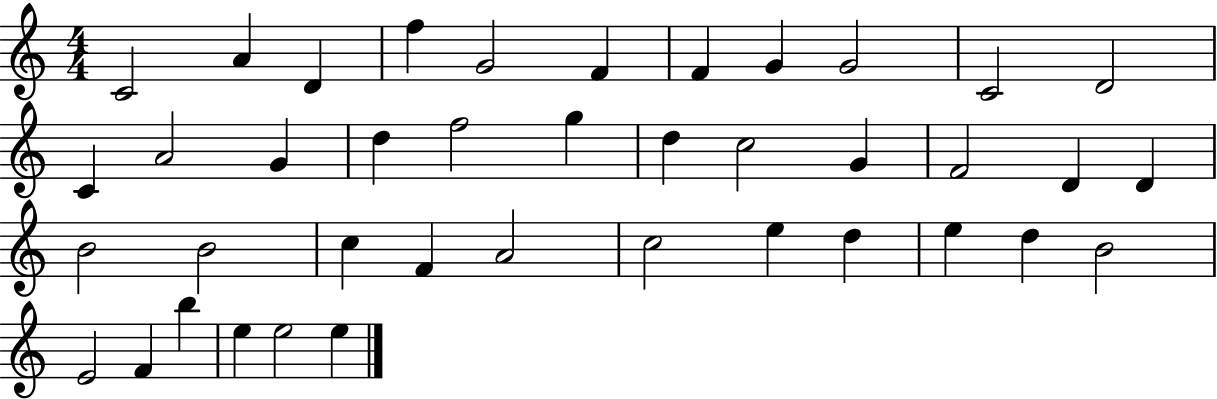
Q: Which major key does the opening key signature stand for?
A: C major